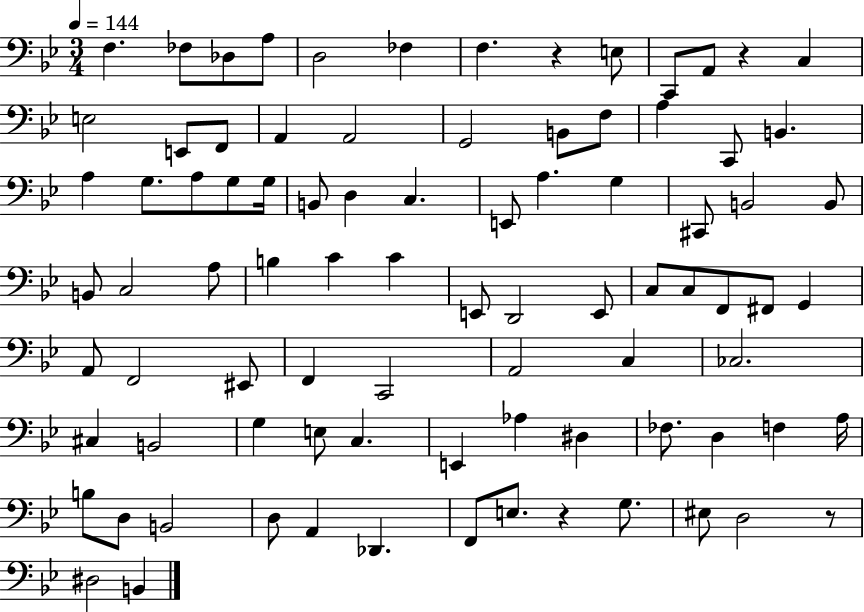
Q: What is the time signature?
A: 3/4